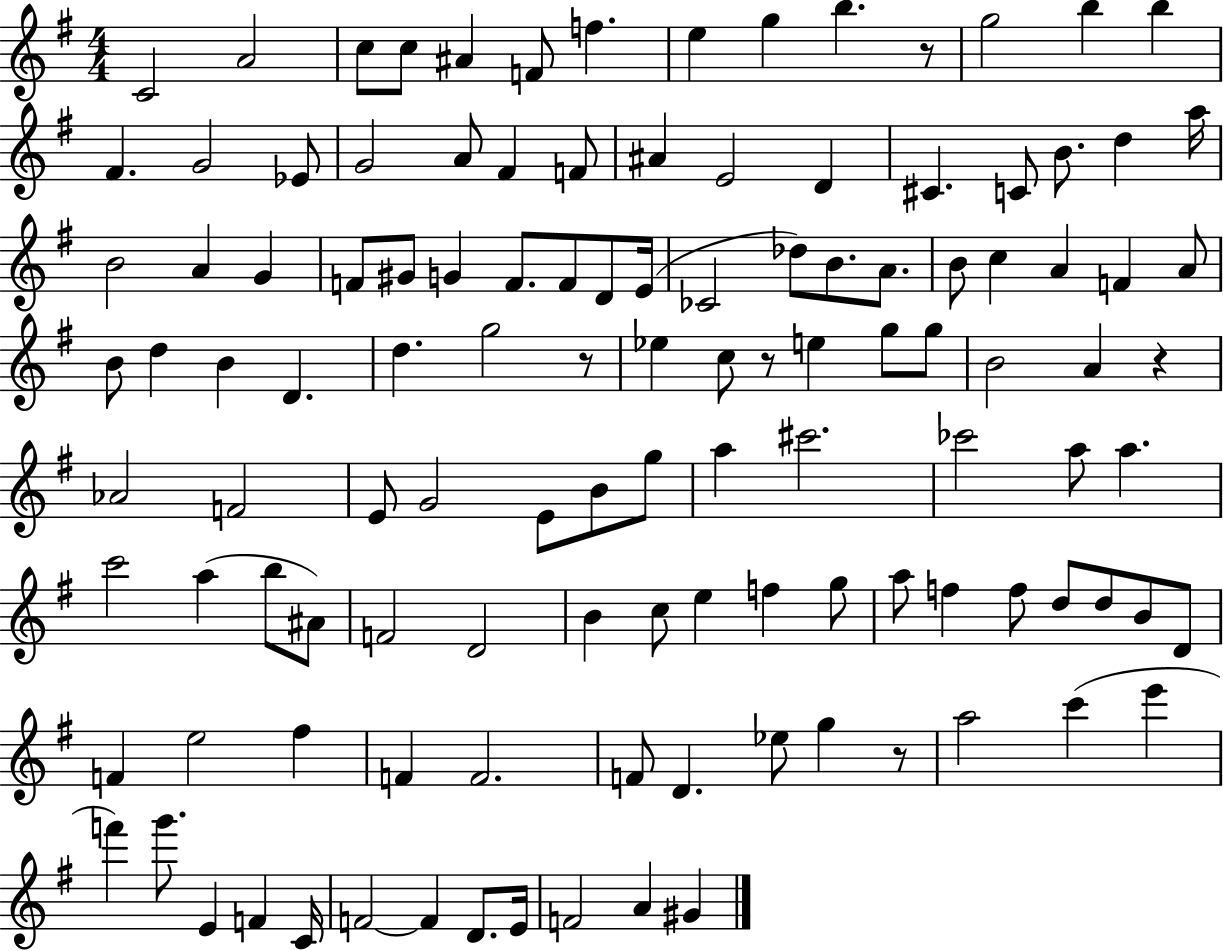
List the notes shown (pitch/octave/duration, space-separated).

C4/h A4/h C5/e C5/e A#4/q F4/e F5/q. E5/q G5/q B5/q. R/e G5/h B5/q B5/q F#4/q. G4/h Eb4/e G4/h A4/e F#4/q F4/e A#4/q E4/h D4/q C#4/q. C4/e B4/e. D5/q A5/s B4/h A4/q G4/q F4/e G#4/e G4/q F4/e. F4/e D4/e E4/s Cb4/h Db5/e B4/e. A4/e. B4/e C5/q A4/q F4/q A4/e B4/e D5/q B4/q D4/q. D5/q. G5/h R/e Eb5/q C5/e R/e E5/q G5/e G5/e B4/h A4/q R/q Ab4/h F4/h E4/e G4/h E4/e B4/e G5/e A5/q C#6/h. Cb6/h A5/e A5/q. C6/h A5/q B5/e A#4/e F4/h D4/h B4/q C5/e E5/q F5/q G5/e A5/e F5/q F5/e D5/e D5/e B4/e D4/e F4/q E5/h F#5/q F4/q F4/h. F4/e D4/q. Eb5/e G5/q R/e A5/h C6/q E6/q F6/q G6/e. E4/q F4/q C4/s F4/h F4/q D4/e. E4/s F4/h A4/q G#4/q